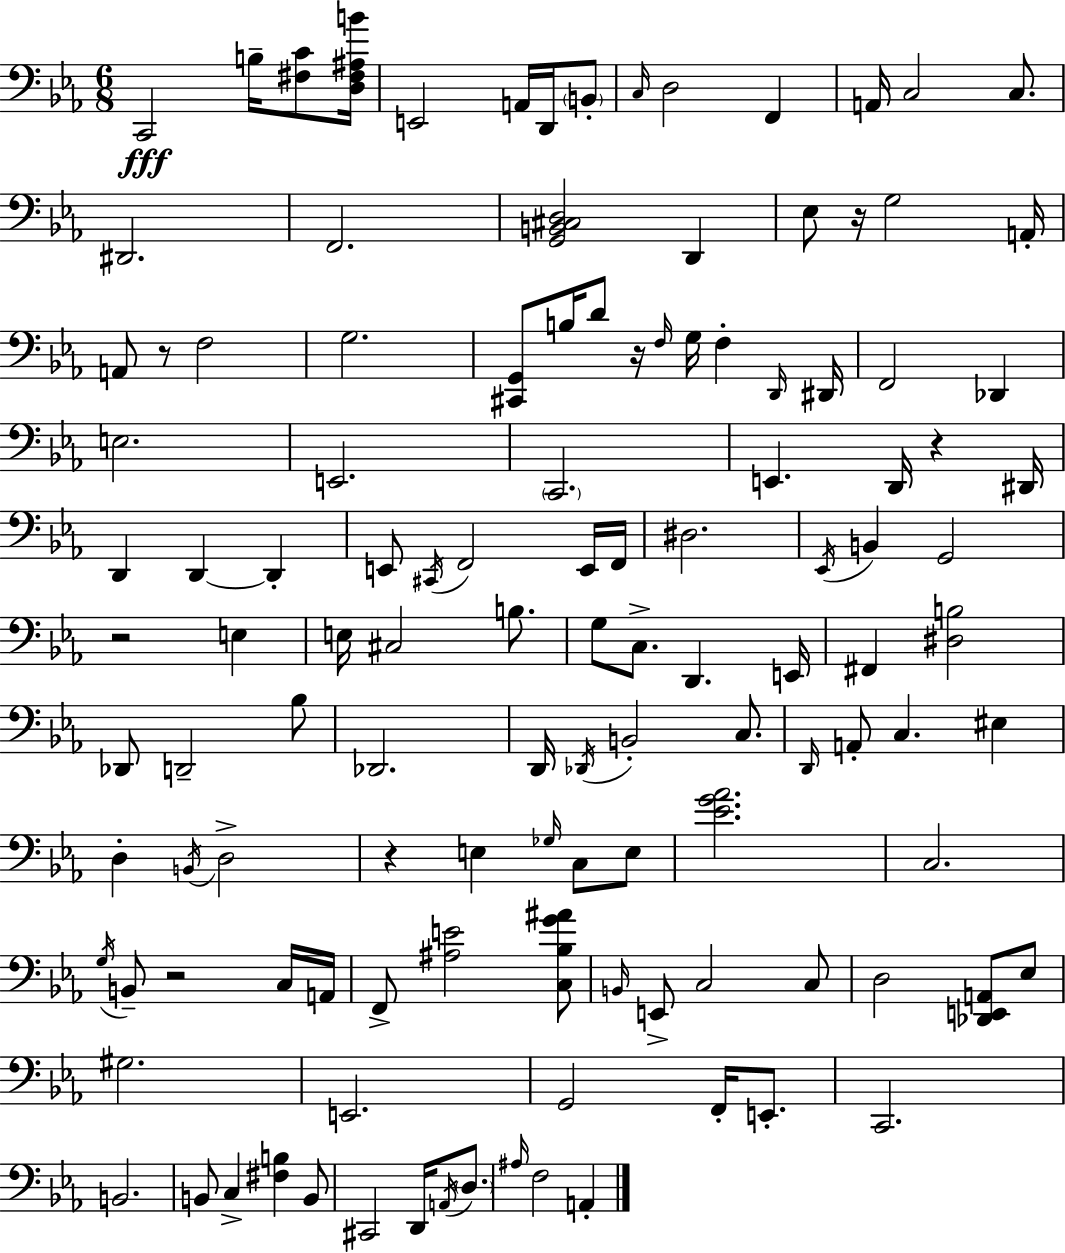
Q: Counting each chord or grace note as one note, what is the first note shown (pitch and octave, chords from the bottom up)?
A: C2